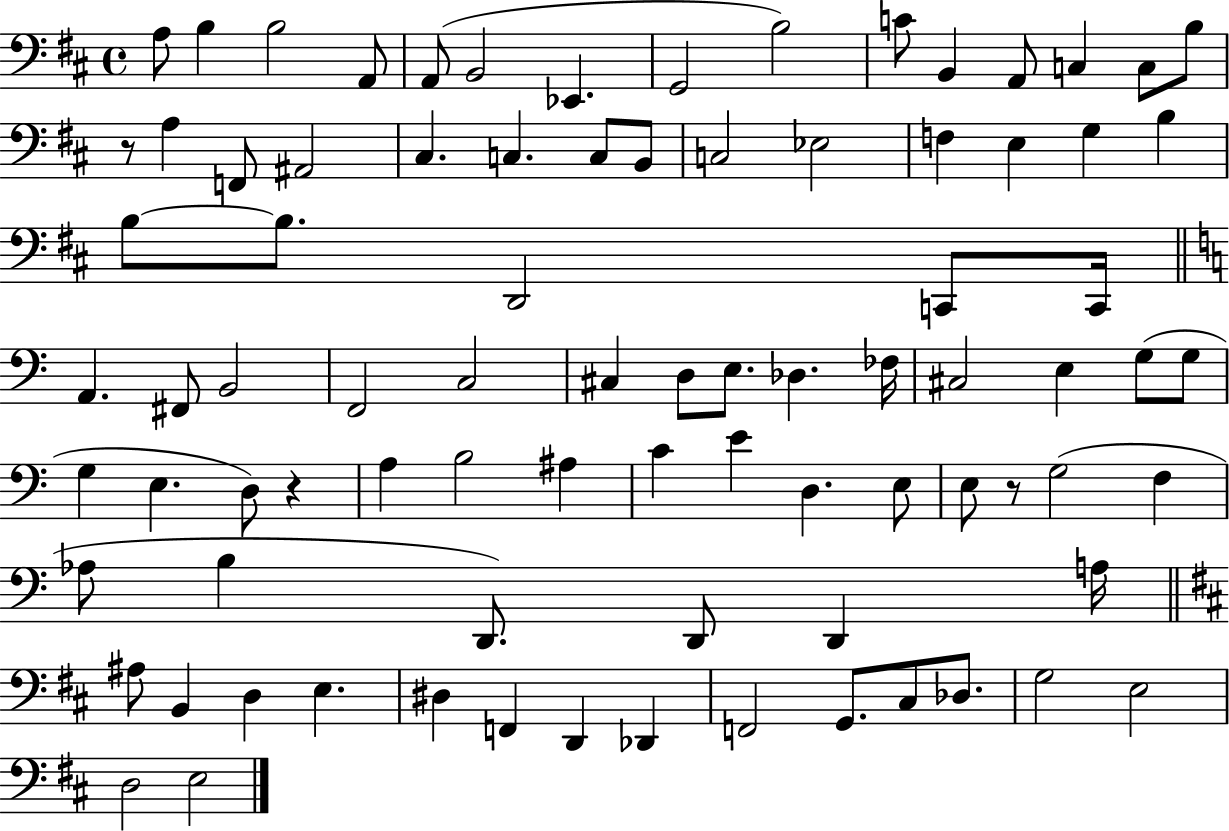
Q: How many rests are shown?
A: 3